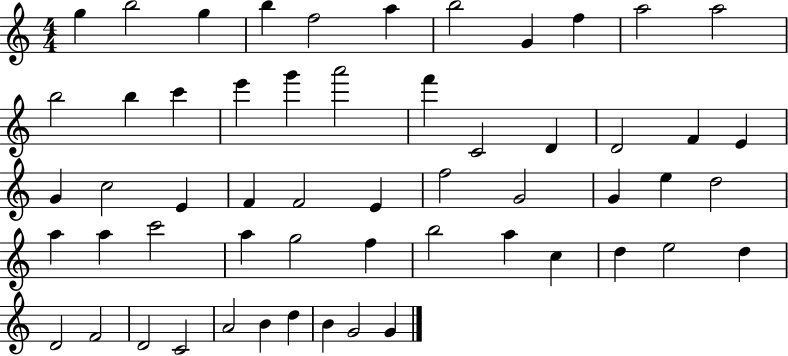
X:1
T:
M:4/4
L:1/8
K:C
g2 b4 g2 | b2 f4 a2 | b4 G2 f2 | a4 a4 |
b4 b2 c'2 | e'2 g'2 a'4 | f'2 C4 D2 | D4 F2 E2 |
G2 c4 E2 | F2 F4 E2 | f4 G4 | G2 e2 d4 |
a2 a2 c'4 | a2 g4 f2 | b4 a2 c2 | d2 e4 d2 |
D4 F4 | D4 C4 | A4 B2 d2 | B2 G4 G2 |]